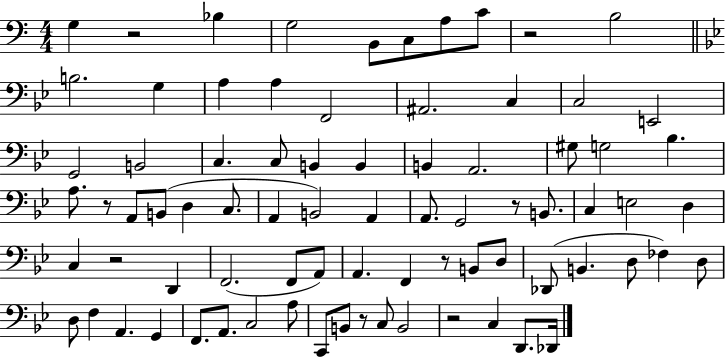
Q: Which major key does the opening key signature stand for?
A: C major